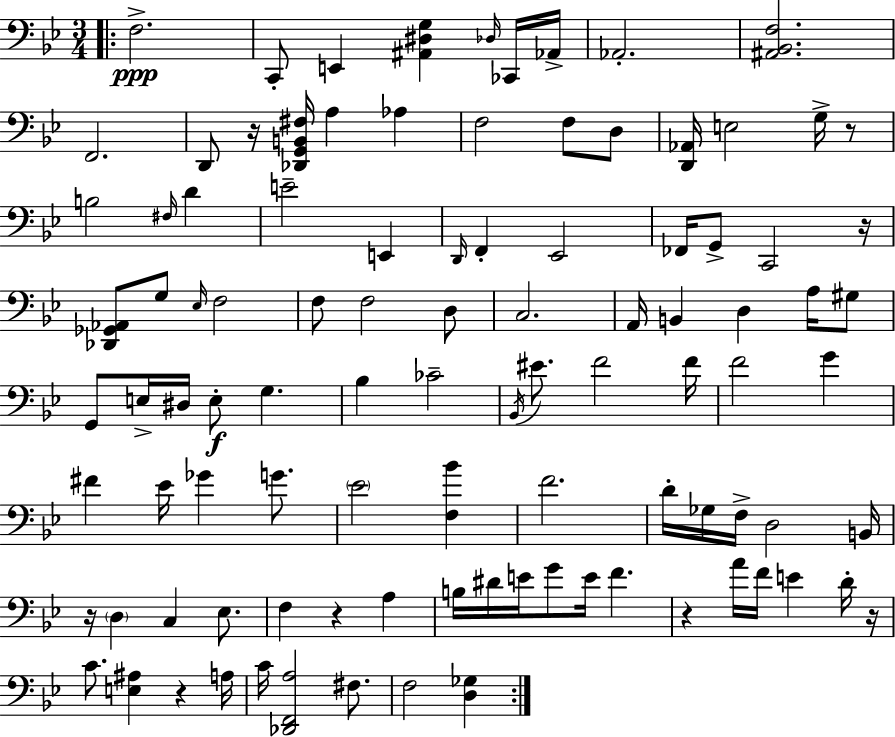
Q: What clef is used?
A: bass